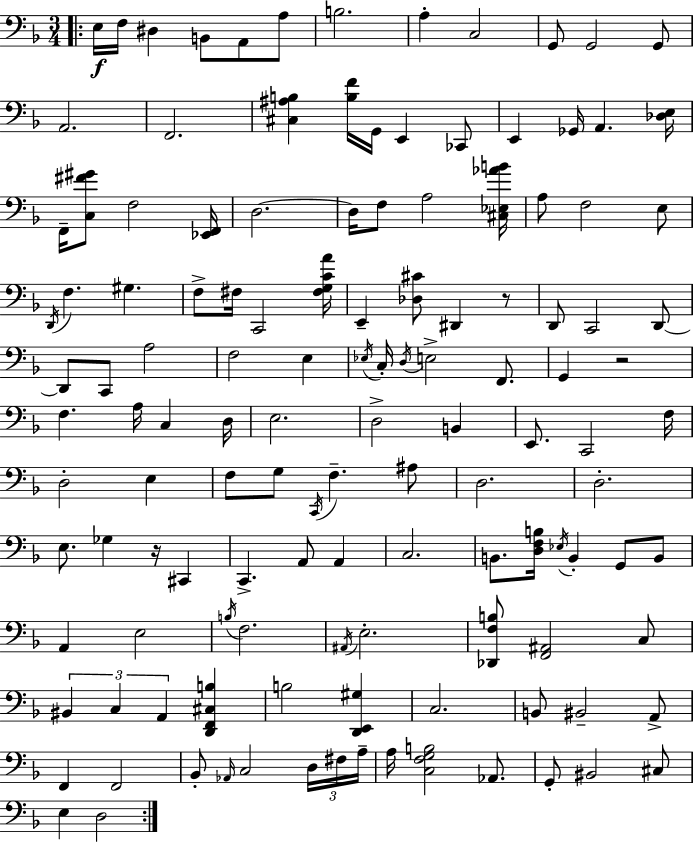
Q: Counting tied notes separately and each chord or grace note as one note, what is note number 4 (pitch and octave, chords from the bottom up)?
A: B2